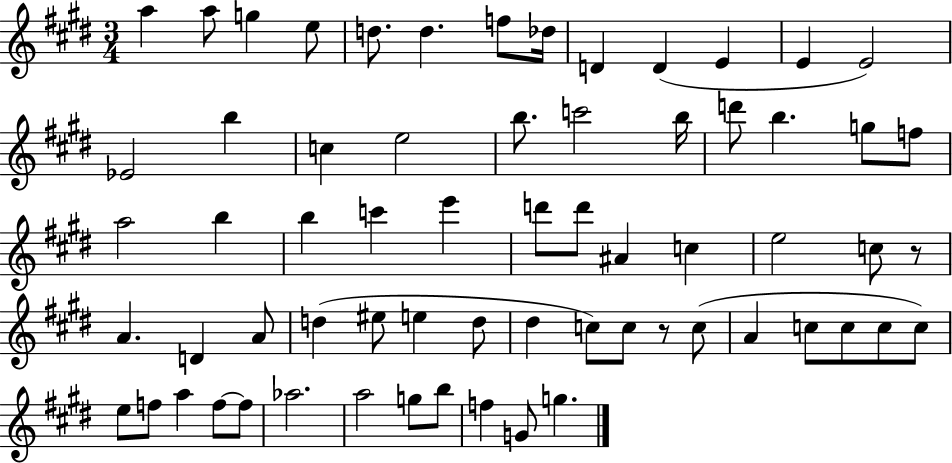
{
  \clef treble
  \numericTimeSignature
  \time 3/4
  \key e \major
  a''4 a''8 g''4 e''8 | d''8. d''4. f''8 des''16 | d'4 d'4( e'4 | e'4 e'2) | \break ees'2 b''4 | c''4 e''2 | b''8. c'''2 b''16 | d'''8 b''4. g''8 f''8 | \break a''2 b''4 | b''4 c'''4 e'''4 | d'''8 d'''8 ais'4 c''4 | e''2 c''8 r8 | \break a'4. d'4 a'8 | d''4( eis''8 e''4 d''8 | dis''4 c''8) c''8 r8 c''8( | a'4 c''8 c''8 c''8 c''8) | \break e''8 f''8 a''4 f''8~ f''8 | aes''2. | a''2 g''8 b''8 | f''4 g'8 g''4. | \break \bar "|."
}